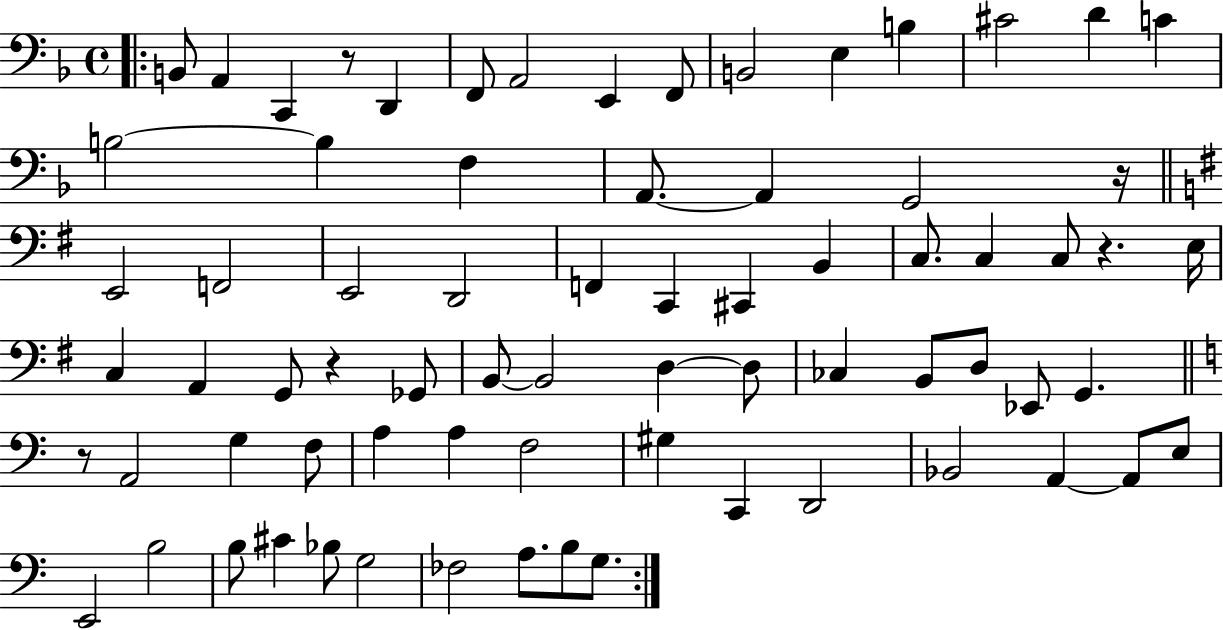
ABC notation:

X:1
T:
M:C
L:1/8
K:F clef=bass
|: =B,, A,,2 C,,2 z D,,2 | F,, A,,4 E,,2 F,, | =B,,4 E,2 =B,2 | ^C4 D2 =C2 |
=B,4- =B,2 F,2 | A,,3/2- A,,2 G,,4 z/2 ||
K:G clef=bass
E,,4 =F,,4 | E,,4 D,,4 | =F,,2 C,,2 ^C,,2 B,,2 | C,3/2 C,2 C, z3 E,/2 |
C,2 A,,2 G,, z2 _G,, | B,,- B,,4 D,2- D, | _C,2 B,, D, _E,, G,,3 ||
K:C clef=bass
z A,,4 G,2 F, | A,2 A,2 F,4 | ^G,2 C,,2 D,,4 | _B,,4 A,,2- A,, E, |
E,,4 B,4 | B, ^C2 _B, G,4 | _F,4 A,3/2 B, G,3/2 :|